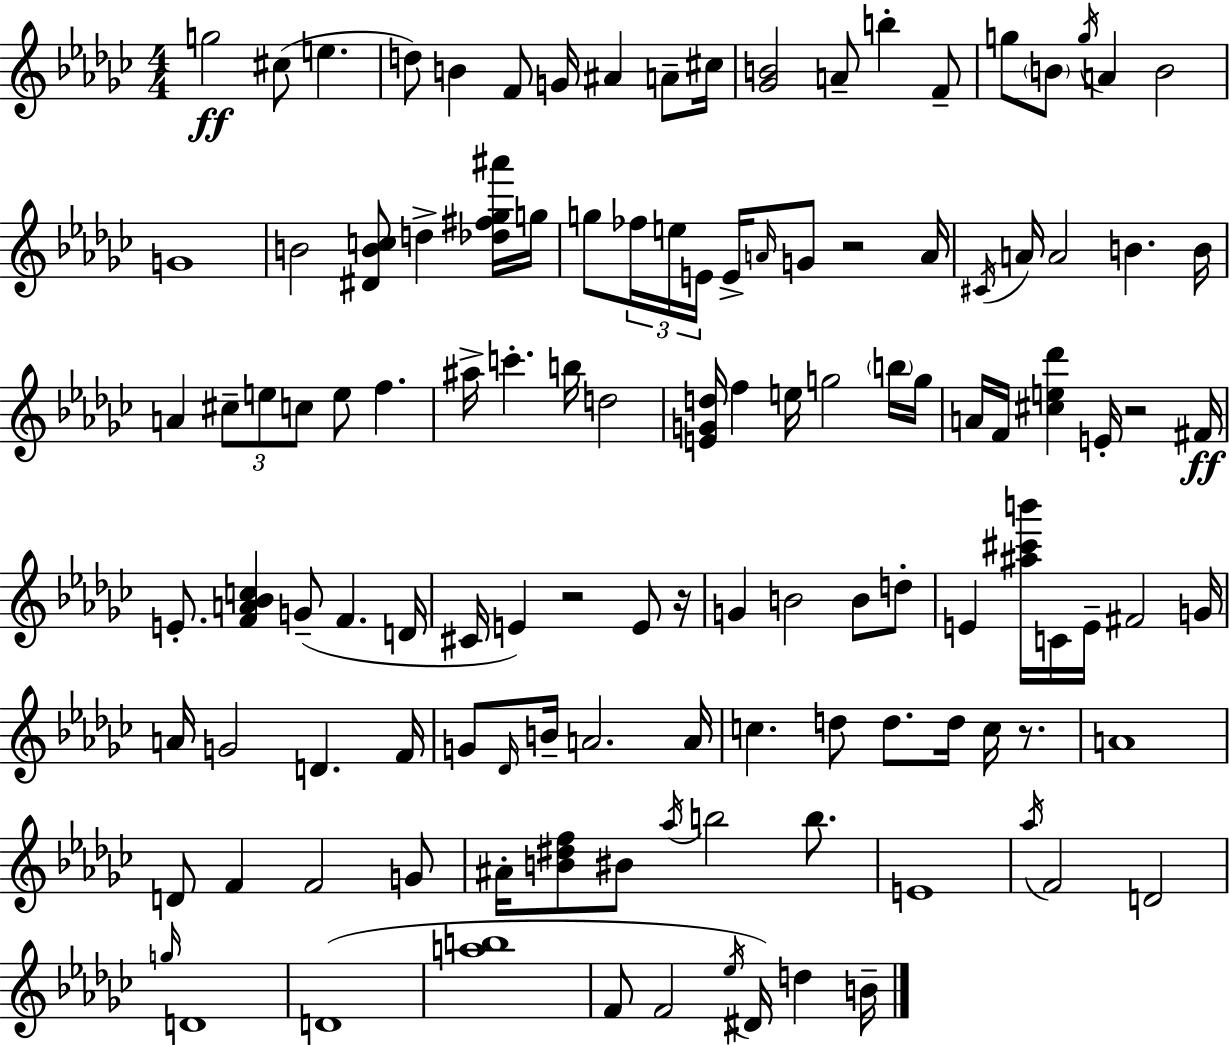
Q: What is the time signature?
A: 4/4